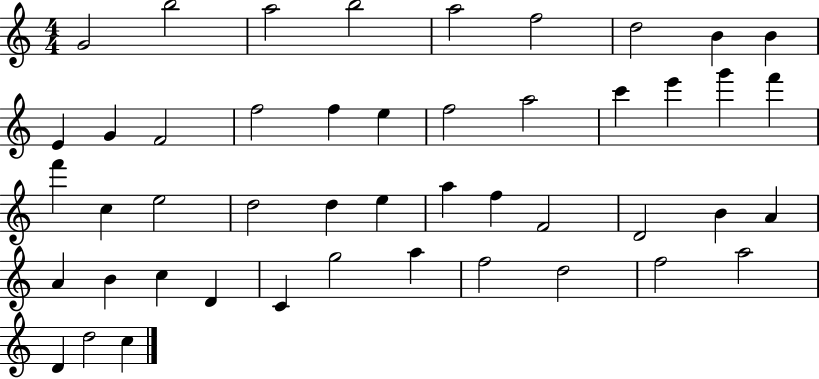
G4/h B5/h A5/h B5/h A5/h F5/h D5/h B4/q B4/q E4/q G4/q F4/h F5/h F5/q E5/q F5/h A5/h C6/q E6/q G6/q F6/q F6/q C5/q E5/h D5/h D5/q E5/q A5/q F5/q F4/h D4/h B4/q A4/q A4/q B4/q C5/q D4/q C4/q G5/h A5/q F5/h D5/h F5/h A5/h D4/q D5/h C5/q